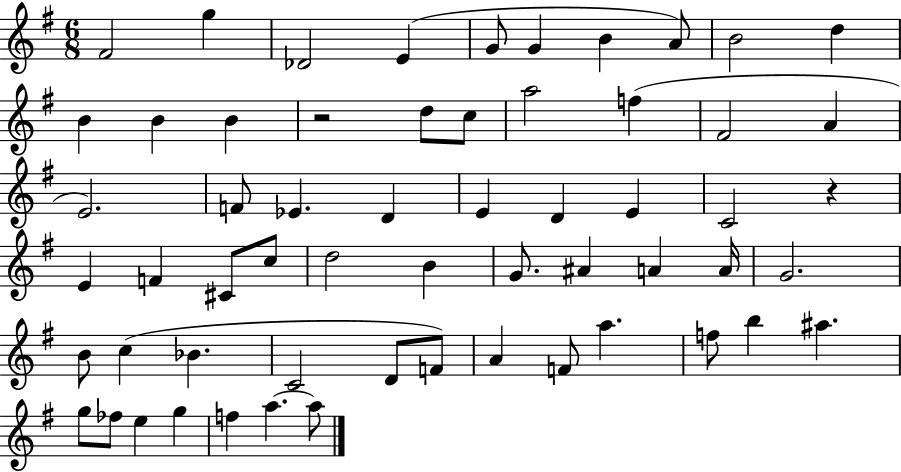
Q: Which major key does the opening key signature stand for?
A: G major